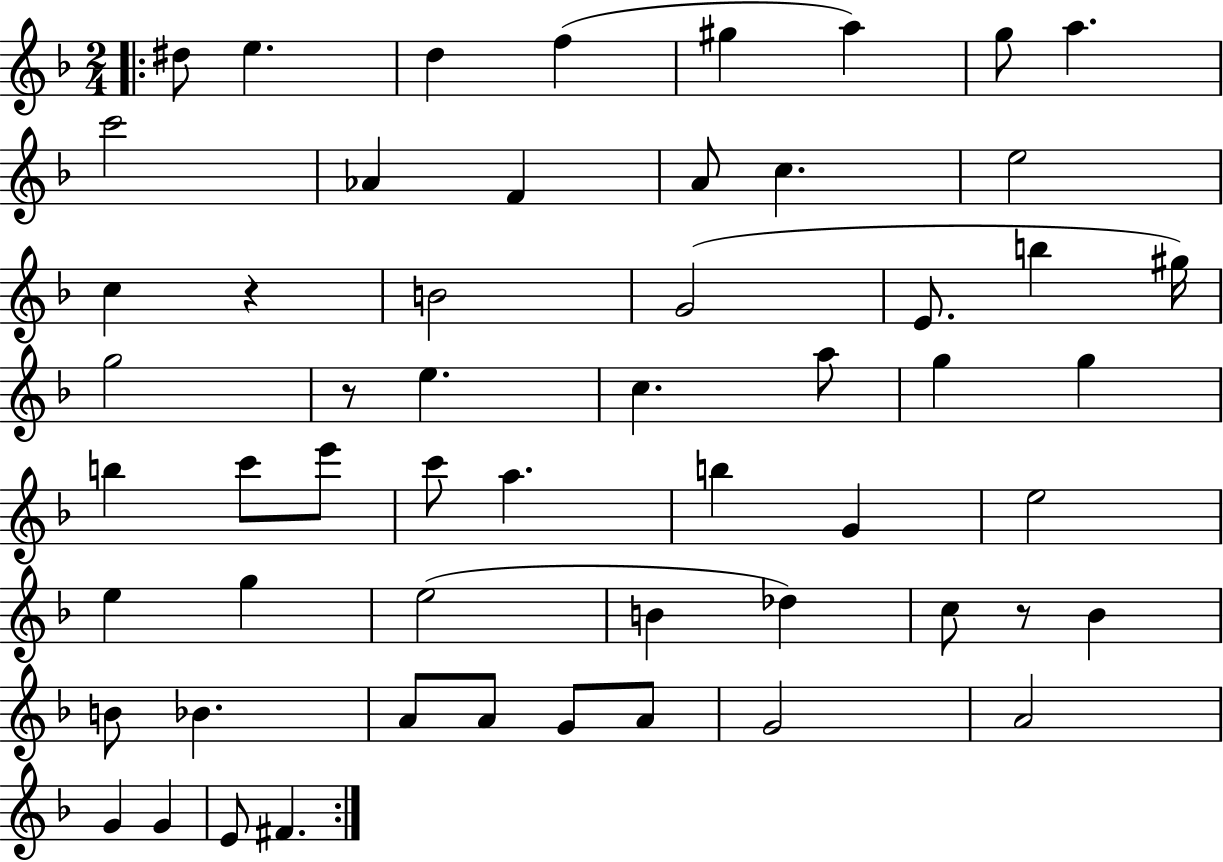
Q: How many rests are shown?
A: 3